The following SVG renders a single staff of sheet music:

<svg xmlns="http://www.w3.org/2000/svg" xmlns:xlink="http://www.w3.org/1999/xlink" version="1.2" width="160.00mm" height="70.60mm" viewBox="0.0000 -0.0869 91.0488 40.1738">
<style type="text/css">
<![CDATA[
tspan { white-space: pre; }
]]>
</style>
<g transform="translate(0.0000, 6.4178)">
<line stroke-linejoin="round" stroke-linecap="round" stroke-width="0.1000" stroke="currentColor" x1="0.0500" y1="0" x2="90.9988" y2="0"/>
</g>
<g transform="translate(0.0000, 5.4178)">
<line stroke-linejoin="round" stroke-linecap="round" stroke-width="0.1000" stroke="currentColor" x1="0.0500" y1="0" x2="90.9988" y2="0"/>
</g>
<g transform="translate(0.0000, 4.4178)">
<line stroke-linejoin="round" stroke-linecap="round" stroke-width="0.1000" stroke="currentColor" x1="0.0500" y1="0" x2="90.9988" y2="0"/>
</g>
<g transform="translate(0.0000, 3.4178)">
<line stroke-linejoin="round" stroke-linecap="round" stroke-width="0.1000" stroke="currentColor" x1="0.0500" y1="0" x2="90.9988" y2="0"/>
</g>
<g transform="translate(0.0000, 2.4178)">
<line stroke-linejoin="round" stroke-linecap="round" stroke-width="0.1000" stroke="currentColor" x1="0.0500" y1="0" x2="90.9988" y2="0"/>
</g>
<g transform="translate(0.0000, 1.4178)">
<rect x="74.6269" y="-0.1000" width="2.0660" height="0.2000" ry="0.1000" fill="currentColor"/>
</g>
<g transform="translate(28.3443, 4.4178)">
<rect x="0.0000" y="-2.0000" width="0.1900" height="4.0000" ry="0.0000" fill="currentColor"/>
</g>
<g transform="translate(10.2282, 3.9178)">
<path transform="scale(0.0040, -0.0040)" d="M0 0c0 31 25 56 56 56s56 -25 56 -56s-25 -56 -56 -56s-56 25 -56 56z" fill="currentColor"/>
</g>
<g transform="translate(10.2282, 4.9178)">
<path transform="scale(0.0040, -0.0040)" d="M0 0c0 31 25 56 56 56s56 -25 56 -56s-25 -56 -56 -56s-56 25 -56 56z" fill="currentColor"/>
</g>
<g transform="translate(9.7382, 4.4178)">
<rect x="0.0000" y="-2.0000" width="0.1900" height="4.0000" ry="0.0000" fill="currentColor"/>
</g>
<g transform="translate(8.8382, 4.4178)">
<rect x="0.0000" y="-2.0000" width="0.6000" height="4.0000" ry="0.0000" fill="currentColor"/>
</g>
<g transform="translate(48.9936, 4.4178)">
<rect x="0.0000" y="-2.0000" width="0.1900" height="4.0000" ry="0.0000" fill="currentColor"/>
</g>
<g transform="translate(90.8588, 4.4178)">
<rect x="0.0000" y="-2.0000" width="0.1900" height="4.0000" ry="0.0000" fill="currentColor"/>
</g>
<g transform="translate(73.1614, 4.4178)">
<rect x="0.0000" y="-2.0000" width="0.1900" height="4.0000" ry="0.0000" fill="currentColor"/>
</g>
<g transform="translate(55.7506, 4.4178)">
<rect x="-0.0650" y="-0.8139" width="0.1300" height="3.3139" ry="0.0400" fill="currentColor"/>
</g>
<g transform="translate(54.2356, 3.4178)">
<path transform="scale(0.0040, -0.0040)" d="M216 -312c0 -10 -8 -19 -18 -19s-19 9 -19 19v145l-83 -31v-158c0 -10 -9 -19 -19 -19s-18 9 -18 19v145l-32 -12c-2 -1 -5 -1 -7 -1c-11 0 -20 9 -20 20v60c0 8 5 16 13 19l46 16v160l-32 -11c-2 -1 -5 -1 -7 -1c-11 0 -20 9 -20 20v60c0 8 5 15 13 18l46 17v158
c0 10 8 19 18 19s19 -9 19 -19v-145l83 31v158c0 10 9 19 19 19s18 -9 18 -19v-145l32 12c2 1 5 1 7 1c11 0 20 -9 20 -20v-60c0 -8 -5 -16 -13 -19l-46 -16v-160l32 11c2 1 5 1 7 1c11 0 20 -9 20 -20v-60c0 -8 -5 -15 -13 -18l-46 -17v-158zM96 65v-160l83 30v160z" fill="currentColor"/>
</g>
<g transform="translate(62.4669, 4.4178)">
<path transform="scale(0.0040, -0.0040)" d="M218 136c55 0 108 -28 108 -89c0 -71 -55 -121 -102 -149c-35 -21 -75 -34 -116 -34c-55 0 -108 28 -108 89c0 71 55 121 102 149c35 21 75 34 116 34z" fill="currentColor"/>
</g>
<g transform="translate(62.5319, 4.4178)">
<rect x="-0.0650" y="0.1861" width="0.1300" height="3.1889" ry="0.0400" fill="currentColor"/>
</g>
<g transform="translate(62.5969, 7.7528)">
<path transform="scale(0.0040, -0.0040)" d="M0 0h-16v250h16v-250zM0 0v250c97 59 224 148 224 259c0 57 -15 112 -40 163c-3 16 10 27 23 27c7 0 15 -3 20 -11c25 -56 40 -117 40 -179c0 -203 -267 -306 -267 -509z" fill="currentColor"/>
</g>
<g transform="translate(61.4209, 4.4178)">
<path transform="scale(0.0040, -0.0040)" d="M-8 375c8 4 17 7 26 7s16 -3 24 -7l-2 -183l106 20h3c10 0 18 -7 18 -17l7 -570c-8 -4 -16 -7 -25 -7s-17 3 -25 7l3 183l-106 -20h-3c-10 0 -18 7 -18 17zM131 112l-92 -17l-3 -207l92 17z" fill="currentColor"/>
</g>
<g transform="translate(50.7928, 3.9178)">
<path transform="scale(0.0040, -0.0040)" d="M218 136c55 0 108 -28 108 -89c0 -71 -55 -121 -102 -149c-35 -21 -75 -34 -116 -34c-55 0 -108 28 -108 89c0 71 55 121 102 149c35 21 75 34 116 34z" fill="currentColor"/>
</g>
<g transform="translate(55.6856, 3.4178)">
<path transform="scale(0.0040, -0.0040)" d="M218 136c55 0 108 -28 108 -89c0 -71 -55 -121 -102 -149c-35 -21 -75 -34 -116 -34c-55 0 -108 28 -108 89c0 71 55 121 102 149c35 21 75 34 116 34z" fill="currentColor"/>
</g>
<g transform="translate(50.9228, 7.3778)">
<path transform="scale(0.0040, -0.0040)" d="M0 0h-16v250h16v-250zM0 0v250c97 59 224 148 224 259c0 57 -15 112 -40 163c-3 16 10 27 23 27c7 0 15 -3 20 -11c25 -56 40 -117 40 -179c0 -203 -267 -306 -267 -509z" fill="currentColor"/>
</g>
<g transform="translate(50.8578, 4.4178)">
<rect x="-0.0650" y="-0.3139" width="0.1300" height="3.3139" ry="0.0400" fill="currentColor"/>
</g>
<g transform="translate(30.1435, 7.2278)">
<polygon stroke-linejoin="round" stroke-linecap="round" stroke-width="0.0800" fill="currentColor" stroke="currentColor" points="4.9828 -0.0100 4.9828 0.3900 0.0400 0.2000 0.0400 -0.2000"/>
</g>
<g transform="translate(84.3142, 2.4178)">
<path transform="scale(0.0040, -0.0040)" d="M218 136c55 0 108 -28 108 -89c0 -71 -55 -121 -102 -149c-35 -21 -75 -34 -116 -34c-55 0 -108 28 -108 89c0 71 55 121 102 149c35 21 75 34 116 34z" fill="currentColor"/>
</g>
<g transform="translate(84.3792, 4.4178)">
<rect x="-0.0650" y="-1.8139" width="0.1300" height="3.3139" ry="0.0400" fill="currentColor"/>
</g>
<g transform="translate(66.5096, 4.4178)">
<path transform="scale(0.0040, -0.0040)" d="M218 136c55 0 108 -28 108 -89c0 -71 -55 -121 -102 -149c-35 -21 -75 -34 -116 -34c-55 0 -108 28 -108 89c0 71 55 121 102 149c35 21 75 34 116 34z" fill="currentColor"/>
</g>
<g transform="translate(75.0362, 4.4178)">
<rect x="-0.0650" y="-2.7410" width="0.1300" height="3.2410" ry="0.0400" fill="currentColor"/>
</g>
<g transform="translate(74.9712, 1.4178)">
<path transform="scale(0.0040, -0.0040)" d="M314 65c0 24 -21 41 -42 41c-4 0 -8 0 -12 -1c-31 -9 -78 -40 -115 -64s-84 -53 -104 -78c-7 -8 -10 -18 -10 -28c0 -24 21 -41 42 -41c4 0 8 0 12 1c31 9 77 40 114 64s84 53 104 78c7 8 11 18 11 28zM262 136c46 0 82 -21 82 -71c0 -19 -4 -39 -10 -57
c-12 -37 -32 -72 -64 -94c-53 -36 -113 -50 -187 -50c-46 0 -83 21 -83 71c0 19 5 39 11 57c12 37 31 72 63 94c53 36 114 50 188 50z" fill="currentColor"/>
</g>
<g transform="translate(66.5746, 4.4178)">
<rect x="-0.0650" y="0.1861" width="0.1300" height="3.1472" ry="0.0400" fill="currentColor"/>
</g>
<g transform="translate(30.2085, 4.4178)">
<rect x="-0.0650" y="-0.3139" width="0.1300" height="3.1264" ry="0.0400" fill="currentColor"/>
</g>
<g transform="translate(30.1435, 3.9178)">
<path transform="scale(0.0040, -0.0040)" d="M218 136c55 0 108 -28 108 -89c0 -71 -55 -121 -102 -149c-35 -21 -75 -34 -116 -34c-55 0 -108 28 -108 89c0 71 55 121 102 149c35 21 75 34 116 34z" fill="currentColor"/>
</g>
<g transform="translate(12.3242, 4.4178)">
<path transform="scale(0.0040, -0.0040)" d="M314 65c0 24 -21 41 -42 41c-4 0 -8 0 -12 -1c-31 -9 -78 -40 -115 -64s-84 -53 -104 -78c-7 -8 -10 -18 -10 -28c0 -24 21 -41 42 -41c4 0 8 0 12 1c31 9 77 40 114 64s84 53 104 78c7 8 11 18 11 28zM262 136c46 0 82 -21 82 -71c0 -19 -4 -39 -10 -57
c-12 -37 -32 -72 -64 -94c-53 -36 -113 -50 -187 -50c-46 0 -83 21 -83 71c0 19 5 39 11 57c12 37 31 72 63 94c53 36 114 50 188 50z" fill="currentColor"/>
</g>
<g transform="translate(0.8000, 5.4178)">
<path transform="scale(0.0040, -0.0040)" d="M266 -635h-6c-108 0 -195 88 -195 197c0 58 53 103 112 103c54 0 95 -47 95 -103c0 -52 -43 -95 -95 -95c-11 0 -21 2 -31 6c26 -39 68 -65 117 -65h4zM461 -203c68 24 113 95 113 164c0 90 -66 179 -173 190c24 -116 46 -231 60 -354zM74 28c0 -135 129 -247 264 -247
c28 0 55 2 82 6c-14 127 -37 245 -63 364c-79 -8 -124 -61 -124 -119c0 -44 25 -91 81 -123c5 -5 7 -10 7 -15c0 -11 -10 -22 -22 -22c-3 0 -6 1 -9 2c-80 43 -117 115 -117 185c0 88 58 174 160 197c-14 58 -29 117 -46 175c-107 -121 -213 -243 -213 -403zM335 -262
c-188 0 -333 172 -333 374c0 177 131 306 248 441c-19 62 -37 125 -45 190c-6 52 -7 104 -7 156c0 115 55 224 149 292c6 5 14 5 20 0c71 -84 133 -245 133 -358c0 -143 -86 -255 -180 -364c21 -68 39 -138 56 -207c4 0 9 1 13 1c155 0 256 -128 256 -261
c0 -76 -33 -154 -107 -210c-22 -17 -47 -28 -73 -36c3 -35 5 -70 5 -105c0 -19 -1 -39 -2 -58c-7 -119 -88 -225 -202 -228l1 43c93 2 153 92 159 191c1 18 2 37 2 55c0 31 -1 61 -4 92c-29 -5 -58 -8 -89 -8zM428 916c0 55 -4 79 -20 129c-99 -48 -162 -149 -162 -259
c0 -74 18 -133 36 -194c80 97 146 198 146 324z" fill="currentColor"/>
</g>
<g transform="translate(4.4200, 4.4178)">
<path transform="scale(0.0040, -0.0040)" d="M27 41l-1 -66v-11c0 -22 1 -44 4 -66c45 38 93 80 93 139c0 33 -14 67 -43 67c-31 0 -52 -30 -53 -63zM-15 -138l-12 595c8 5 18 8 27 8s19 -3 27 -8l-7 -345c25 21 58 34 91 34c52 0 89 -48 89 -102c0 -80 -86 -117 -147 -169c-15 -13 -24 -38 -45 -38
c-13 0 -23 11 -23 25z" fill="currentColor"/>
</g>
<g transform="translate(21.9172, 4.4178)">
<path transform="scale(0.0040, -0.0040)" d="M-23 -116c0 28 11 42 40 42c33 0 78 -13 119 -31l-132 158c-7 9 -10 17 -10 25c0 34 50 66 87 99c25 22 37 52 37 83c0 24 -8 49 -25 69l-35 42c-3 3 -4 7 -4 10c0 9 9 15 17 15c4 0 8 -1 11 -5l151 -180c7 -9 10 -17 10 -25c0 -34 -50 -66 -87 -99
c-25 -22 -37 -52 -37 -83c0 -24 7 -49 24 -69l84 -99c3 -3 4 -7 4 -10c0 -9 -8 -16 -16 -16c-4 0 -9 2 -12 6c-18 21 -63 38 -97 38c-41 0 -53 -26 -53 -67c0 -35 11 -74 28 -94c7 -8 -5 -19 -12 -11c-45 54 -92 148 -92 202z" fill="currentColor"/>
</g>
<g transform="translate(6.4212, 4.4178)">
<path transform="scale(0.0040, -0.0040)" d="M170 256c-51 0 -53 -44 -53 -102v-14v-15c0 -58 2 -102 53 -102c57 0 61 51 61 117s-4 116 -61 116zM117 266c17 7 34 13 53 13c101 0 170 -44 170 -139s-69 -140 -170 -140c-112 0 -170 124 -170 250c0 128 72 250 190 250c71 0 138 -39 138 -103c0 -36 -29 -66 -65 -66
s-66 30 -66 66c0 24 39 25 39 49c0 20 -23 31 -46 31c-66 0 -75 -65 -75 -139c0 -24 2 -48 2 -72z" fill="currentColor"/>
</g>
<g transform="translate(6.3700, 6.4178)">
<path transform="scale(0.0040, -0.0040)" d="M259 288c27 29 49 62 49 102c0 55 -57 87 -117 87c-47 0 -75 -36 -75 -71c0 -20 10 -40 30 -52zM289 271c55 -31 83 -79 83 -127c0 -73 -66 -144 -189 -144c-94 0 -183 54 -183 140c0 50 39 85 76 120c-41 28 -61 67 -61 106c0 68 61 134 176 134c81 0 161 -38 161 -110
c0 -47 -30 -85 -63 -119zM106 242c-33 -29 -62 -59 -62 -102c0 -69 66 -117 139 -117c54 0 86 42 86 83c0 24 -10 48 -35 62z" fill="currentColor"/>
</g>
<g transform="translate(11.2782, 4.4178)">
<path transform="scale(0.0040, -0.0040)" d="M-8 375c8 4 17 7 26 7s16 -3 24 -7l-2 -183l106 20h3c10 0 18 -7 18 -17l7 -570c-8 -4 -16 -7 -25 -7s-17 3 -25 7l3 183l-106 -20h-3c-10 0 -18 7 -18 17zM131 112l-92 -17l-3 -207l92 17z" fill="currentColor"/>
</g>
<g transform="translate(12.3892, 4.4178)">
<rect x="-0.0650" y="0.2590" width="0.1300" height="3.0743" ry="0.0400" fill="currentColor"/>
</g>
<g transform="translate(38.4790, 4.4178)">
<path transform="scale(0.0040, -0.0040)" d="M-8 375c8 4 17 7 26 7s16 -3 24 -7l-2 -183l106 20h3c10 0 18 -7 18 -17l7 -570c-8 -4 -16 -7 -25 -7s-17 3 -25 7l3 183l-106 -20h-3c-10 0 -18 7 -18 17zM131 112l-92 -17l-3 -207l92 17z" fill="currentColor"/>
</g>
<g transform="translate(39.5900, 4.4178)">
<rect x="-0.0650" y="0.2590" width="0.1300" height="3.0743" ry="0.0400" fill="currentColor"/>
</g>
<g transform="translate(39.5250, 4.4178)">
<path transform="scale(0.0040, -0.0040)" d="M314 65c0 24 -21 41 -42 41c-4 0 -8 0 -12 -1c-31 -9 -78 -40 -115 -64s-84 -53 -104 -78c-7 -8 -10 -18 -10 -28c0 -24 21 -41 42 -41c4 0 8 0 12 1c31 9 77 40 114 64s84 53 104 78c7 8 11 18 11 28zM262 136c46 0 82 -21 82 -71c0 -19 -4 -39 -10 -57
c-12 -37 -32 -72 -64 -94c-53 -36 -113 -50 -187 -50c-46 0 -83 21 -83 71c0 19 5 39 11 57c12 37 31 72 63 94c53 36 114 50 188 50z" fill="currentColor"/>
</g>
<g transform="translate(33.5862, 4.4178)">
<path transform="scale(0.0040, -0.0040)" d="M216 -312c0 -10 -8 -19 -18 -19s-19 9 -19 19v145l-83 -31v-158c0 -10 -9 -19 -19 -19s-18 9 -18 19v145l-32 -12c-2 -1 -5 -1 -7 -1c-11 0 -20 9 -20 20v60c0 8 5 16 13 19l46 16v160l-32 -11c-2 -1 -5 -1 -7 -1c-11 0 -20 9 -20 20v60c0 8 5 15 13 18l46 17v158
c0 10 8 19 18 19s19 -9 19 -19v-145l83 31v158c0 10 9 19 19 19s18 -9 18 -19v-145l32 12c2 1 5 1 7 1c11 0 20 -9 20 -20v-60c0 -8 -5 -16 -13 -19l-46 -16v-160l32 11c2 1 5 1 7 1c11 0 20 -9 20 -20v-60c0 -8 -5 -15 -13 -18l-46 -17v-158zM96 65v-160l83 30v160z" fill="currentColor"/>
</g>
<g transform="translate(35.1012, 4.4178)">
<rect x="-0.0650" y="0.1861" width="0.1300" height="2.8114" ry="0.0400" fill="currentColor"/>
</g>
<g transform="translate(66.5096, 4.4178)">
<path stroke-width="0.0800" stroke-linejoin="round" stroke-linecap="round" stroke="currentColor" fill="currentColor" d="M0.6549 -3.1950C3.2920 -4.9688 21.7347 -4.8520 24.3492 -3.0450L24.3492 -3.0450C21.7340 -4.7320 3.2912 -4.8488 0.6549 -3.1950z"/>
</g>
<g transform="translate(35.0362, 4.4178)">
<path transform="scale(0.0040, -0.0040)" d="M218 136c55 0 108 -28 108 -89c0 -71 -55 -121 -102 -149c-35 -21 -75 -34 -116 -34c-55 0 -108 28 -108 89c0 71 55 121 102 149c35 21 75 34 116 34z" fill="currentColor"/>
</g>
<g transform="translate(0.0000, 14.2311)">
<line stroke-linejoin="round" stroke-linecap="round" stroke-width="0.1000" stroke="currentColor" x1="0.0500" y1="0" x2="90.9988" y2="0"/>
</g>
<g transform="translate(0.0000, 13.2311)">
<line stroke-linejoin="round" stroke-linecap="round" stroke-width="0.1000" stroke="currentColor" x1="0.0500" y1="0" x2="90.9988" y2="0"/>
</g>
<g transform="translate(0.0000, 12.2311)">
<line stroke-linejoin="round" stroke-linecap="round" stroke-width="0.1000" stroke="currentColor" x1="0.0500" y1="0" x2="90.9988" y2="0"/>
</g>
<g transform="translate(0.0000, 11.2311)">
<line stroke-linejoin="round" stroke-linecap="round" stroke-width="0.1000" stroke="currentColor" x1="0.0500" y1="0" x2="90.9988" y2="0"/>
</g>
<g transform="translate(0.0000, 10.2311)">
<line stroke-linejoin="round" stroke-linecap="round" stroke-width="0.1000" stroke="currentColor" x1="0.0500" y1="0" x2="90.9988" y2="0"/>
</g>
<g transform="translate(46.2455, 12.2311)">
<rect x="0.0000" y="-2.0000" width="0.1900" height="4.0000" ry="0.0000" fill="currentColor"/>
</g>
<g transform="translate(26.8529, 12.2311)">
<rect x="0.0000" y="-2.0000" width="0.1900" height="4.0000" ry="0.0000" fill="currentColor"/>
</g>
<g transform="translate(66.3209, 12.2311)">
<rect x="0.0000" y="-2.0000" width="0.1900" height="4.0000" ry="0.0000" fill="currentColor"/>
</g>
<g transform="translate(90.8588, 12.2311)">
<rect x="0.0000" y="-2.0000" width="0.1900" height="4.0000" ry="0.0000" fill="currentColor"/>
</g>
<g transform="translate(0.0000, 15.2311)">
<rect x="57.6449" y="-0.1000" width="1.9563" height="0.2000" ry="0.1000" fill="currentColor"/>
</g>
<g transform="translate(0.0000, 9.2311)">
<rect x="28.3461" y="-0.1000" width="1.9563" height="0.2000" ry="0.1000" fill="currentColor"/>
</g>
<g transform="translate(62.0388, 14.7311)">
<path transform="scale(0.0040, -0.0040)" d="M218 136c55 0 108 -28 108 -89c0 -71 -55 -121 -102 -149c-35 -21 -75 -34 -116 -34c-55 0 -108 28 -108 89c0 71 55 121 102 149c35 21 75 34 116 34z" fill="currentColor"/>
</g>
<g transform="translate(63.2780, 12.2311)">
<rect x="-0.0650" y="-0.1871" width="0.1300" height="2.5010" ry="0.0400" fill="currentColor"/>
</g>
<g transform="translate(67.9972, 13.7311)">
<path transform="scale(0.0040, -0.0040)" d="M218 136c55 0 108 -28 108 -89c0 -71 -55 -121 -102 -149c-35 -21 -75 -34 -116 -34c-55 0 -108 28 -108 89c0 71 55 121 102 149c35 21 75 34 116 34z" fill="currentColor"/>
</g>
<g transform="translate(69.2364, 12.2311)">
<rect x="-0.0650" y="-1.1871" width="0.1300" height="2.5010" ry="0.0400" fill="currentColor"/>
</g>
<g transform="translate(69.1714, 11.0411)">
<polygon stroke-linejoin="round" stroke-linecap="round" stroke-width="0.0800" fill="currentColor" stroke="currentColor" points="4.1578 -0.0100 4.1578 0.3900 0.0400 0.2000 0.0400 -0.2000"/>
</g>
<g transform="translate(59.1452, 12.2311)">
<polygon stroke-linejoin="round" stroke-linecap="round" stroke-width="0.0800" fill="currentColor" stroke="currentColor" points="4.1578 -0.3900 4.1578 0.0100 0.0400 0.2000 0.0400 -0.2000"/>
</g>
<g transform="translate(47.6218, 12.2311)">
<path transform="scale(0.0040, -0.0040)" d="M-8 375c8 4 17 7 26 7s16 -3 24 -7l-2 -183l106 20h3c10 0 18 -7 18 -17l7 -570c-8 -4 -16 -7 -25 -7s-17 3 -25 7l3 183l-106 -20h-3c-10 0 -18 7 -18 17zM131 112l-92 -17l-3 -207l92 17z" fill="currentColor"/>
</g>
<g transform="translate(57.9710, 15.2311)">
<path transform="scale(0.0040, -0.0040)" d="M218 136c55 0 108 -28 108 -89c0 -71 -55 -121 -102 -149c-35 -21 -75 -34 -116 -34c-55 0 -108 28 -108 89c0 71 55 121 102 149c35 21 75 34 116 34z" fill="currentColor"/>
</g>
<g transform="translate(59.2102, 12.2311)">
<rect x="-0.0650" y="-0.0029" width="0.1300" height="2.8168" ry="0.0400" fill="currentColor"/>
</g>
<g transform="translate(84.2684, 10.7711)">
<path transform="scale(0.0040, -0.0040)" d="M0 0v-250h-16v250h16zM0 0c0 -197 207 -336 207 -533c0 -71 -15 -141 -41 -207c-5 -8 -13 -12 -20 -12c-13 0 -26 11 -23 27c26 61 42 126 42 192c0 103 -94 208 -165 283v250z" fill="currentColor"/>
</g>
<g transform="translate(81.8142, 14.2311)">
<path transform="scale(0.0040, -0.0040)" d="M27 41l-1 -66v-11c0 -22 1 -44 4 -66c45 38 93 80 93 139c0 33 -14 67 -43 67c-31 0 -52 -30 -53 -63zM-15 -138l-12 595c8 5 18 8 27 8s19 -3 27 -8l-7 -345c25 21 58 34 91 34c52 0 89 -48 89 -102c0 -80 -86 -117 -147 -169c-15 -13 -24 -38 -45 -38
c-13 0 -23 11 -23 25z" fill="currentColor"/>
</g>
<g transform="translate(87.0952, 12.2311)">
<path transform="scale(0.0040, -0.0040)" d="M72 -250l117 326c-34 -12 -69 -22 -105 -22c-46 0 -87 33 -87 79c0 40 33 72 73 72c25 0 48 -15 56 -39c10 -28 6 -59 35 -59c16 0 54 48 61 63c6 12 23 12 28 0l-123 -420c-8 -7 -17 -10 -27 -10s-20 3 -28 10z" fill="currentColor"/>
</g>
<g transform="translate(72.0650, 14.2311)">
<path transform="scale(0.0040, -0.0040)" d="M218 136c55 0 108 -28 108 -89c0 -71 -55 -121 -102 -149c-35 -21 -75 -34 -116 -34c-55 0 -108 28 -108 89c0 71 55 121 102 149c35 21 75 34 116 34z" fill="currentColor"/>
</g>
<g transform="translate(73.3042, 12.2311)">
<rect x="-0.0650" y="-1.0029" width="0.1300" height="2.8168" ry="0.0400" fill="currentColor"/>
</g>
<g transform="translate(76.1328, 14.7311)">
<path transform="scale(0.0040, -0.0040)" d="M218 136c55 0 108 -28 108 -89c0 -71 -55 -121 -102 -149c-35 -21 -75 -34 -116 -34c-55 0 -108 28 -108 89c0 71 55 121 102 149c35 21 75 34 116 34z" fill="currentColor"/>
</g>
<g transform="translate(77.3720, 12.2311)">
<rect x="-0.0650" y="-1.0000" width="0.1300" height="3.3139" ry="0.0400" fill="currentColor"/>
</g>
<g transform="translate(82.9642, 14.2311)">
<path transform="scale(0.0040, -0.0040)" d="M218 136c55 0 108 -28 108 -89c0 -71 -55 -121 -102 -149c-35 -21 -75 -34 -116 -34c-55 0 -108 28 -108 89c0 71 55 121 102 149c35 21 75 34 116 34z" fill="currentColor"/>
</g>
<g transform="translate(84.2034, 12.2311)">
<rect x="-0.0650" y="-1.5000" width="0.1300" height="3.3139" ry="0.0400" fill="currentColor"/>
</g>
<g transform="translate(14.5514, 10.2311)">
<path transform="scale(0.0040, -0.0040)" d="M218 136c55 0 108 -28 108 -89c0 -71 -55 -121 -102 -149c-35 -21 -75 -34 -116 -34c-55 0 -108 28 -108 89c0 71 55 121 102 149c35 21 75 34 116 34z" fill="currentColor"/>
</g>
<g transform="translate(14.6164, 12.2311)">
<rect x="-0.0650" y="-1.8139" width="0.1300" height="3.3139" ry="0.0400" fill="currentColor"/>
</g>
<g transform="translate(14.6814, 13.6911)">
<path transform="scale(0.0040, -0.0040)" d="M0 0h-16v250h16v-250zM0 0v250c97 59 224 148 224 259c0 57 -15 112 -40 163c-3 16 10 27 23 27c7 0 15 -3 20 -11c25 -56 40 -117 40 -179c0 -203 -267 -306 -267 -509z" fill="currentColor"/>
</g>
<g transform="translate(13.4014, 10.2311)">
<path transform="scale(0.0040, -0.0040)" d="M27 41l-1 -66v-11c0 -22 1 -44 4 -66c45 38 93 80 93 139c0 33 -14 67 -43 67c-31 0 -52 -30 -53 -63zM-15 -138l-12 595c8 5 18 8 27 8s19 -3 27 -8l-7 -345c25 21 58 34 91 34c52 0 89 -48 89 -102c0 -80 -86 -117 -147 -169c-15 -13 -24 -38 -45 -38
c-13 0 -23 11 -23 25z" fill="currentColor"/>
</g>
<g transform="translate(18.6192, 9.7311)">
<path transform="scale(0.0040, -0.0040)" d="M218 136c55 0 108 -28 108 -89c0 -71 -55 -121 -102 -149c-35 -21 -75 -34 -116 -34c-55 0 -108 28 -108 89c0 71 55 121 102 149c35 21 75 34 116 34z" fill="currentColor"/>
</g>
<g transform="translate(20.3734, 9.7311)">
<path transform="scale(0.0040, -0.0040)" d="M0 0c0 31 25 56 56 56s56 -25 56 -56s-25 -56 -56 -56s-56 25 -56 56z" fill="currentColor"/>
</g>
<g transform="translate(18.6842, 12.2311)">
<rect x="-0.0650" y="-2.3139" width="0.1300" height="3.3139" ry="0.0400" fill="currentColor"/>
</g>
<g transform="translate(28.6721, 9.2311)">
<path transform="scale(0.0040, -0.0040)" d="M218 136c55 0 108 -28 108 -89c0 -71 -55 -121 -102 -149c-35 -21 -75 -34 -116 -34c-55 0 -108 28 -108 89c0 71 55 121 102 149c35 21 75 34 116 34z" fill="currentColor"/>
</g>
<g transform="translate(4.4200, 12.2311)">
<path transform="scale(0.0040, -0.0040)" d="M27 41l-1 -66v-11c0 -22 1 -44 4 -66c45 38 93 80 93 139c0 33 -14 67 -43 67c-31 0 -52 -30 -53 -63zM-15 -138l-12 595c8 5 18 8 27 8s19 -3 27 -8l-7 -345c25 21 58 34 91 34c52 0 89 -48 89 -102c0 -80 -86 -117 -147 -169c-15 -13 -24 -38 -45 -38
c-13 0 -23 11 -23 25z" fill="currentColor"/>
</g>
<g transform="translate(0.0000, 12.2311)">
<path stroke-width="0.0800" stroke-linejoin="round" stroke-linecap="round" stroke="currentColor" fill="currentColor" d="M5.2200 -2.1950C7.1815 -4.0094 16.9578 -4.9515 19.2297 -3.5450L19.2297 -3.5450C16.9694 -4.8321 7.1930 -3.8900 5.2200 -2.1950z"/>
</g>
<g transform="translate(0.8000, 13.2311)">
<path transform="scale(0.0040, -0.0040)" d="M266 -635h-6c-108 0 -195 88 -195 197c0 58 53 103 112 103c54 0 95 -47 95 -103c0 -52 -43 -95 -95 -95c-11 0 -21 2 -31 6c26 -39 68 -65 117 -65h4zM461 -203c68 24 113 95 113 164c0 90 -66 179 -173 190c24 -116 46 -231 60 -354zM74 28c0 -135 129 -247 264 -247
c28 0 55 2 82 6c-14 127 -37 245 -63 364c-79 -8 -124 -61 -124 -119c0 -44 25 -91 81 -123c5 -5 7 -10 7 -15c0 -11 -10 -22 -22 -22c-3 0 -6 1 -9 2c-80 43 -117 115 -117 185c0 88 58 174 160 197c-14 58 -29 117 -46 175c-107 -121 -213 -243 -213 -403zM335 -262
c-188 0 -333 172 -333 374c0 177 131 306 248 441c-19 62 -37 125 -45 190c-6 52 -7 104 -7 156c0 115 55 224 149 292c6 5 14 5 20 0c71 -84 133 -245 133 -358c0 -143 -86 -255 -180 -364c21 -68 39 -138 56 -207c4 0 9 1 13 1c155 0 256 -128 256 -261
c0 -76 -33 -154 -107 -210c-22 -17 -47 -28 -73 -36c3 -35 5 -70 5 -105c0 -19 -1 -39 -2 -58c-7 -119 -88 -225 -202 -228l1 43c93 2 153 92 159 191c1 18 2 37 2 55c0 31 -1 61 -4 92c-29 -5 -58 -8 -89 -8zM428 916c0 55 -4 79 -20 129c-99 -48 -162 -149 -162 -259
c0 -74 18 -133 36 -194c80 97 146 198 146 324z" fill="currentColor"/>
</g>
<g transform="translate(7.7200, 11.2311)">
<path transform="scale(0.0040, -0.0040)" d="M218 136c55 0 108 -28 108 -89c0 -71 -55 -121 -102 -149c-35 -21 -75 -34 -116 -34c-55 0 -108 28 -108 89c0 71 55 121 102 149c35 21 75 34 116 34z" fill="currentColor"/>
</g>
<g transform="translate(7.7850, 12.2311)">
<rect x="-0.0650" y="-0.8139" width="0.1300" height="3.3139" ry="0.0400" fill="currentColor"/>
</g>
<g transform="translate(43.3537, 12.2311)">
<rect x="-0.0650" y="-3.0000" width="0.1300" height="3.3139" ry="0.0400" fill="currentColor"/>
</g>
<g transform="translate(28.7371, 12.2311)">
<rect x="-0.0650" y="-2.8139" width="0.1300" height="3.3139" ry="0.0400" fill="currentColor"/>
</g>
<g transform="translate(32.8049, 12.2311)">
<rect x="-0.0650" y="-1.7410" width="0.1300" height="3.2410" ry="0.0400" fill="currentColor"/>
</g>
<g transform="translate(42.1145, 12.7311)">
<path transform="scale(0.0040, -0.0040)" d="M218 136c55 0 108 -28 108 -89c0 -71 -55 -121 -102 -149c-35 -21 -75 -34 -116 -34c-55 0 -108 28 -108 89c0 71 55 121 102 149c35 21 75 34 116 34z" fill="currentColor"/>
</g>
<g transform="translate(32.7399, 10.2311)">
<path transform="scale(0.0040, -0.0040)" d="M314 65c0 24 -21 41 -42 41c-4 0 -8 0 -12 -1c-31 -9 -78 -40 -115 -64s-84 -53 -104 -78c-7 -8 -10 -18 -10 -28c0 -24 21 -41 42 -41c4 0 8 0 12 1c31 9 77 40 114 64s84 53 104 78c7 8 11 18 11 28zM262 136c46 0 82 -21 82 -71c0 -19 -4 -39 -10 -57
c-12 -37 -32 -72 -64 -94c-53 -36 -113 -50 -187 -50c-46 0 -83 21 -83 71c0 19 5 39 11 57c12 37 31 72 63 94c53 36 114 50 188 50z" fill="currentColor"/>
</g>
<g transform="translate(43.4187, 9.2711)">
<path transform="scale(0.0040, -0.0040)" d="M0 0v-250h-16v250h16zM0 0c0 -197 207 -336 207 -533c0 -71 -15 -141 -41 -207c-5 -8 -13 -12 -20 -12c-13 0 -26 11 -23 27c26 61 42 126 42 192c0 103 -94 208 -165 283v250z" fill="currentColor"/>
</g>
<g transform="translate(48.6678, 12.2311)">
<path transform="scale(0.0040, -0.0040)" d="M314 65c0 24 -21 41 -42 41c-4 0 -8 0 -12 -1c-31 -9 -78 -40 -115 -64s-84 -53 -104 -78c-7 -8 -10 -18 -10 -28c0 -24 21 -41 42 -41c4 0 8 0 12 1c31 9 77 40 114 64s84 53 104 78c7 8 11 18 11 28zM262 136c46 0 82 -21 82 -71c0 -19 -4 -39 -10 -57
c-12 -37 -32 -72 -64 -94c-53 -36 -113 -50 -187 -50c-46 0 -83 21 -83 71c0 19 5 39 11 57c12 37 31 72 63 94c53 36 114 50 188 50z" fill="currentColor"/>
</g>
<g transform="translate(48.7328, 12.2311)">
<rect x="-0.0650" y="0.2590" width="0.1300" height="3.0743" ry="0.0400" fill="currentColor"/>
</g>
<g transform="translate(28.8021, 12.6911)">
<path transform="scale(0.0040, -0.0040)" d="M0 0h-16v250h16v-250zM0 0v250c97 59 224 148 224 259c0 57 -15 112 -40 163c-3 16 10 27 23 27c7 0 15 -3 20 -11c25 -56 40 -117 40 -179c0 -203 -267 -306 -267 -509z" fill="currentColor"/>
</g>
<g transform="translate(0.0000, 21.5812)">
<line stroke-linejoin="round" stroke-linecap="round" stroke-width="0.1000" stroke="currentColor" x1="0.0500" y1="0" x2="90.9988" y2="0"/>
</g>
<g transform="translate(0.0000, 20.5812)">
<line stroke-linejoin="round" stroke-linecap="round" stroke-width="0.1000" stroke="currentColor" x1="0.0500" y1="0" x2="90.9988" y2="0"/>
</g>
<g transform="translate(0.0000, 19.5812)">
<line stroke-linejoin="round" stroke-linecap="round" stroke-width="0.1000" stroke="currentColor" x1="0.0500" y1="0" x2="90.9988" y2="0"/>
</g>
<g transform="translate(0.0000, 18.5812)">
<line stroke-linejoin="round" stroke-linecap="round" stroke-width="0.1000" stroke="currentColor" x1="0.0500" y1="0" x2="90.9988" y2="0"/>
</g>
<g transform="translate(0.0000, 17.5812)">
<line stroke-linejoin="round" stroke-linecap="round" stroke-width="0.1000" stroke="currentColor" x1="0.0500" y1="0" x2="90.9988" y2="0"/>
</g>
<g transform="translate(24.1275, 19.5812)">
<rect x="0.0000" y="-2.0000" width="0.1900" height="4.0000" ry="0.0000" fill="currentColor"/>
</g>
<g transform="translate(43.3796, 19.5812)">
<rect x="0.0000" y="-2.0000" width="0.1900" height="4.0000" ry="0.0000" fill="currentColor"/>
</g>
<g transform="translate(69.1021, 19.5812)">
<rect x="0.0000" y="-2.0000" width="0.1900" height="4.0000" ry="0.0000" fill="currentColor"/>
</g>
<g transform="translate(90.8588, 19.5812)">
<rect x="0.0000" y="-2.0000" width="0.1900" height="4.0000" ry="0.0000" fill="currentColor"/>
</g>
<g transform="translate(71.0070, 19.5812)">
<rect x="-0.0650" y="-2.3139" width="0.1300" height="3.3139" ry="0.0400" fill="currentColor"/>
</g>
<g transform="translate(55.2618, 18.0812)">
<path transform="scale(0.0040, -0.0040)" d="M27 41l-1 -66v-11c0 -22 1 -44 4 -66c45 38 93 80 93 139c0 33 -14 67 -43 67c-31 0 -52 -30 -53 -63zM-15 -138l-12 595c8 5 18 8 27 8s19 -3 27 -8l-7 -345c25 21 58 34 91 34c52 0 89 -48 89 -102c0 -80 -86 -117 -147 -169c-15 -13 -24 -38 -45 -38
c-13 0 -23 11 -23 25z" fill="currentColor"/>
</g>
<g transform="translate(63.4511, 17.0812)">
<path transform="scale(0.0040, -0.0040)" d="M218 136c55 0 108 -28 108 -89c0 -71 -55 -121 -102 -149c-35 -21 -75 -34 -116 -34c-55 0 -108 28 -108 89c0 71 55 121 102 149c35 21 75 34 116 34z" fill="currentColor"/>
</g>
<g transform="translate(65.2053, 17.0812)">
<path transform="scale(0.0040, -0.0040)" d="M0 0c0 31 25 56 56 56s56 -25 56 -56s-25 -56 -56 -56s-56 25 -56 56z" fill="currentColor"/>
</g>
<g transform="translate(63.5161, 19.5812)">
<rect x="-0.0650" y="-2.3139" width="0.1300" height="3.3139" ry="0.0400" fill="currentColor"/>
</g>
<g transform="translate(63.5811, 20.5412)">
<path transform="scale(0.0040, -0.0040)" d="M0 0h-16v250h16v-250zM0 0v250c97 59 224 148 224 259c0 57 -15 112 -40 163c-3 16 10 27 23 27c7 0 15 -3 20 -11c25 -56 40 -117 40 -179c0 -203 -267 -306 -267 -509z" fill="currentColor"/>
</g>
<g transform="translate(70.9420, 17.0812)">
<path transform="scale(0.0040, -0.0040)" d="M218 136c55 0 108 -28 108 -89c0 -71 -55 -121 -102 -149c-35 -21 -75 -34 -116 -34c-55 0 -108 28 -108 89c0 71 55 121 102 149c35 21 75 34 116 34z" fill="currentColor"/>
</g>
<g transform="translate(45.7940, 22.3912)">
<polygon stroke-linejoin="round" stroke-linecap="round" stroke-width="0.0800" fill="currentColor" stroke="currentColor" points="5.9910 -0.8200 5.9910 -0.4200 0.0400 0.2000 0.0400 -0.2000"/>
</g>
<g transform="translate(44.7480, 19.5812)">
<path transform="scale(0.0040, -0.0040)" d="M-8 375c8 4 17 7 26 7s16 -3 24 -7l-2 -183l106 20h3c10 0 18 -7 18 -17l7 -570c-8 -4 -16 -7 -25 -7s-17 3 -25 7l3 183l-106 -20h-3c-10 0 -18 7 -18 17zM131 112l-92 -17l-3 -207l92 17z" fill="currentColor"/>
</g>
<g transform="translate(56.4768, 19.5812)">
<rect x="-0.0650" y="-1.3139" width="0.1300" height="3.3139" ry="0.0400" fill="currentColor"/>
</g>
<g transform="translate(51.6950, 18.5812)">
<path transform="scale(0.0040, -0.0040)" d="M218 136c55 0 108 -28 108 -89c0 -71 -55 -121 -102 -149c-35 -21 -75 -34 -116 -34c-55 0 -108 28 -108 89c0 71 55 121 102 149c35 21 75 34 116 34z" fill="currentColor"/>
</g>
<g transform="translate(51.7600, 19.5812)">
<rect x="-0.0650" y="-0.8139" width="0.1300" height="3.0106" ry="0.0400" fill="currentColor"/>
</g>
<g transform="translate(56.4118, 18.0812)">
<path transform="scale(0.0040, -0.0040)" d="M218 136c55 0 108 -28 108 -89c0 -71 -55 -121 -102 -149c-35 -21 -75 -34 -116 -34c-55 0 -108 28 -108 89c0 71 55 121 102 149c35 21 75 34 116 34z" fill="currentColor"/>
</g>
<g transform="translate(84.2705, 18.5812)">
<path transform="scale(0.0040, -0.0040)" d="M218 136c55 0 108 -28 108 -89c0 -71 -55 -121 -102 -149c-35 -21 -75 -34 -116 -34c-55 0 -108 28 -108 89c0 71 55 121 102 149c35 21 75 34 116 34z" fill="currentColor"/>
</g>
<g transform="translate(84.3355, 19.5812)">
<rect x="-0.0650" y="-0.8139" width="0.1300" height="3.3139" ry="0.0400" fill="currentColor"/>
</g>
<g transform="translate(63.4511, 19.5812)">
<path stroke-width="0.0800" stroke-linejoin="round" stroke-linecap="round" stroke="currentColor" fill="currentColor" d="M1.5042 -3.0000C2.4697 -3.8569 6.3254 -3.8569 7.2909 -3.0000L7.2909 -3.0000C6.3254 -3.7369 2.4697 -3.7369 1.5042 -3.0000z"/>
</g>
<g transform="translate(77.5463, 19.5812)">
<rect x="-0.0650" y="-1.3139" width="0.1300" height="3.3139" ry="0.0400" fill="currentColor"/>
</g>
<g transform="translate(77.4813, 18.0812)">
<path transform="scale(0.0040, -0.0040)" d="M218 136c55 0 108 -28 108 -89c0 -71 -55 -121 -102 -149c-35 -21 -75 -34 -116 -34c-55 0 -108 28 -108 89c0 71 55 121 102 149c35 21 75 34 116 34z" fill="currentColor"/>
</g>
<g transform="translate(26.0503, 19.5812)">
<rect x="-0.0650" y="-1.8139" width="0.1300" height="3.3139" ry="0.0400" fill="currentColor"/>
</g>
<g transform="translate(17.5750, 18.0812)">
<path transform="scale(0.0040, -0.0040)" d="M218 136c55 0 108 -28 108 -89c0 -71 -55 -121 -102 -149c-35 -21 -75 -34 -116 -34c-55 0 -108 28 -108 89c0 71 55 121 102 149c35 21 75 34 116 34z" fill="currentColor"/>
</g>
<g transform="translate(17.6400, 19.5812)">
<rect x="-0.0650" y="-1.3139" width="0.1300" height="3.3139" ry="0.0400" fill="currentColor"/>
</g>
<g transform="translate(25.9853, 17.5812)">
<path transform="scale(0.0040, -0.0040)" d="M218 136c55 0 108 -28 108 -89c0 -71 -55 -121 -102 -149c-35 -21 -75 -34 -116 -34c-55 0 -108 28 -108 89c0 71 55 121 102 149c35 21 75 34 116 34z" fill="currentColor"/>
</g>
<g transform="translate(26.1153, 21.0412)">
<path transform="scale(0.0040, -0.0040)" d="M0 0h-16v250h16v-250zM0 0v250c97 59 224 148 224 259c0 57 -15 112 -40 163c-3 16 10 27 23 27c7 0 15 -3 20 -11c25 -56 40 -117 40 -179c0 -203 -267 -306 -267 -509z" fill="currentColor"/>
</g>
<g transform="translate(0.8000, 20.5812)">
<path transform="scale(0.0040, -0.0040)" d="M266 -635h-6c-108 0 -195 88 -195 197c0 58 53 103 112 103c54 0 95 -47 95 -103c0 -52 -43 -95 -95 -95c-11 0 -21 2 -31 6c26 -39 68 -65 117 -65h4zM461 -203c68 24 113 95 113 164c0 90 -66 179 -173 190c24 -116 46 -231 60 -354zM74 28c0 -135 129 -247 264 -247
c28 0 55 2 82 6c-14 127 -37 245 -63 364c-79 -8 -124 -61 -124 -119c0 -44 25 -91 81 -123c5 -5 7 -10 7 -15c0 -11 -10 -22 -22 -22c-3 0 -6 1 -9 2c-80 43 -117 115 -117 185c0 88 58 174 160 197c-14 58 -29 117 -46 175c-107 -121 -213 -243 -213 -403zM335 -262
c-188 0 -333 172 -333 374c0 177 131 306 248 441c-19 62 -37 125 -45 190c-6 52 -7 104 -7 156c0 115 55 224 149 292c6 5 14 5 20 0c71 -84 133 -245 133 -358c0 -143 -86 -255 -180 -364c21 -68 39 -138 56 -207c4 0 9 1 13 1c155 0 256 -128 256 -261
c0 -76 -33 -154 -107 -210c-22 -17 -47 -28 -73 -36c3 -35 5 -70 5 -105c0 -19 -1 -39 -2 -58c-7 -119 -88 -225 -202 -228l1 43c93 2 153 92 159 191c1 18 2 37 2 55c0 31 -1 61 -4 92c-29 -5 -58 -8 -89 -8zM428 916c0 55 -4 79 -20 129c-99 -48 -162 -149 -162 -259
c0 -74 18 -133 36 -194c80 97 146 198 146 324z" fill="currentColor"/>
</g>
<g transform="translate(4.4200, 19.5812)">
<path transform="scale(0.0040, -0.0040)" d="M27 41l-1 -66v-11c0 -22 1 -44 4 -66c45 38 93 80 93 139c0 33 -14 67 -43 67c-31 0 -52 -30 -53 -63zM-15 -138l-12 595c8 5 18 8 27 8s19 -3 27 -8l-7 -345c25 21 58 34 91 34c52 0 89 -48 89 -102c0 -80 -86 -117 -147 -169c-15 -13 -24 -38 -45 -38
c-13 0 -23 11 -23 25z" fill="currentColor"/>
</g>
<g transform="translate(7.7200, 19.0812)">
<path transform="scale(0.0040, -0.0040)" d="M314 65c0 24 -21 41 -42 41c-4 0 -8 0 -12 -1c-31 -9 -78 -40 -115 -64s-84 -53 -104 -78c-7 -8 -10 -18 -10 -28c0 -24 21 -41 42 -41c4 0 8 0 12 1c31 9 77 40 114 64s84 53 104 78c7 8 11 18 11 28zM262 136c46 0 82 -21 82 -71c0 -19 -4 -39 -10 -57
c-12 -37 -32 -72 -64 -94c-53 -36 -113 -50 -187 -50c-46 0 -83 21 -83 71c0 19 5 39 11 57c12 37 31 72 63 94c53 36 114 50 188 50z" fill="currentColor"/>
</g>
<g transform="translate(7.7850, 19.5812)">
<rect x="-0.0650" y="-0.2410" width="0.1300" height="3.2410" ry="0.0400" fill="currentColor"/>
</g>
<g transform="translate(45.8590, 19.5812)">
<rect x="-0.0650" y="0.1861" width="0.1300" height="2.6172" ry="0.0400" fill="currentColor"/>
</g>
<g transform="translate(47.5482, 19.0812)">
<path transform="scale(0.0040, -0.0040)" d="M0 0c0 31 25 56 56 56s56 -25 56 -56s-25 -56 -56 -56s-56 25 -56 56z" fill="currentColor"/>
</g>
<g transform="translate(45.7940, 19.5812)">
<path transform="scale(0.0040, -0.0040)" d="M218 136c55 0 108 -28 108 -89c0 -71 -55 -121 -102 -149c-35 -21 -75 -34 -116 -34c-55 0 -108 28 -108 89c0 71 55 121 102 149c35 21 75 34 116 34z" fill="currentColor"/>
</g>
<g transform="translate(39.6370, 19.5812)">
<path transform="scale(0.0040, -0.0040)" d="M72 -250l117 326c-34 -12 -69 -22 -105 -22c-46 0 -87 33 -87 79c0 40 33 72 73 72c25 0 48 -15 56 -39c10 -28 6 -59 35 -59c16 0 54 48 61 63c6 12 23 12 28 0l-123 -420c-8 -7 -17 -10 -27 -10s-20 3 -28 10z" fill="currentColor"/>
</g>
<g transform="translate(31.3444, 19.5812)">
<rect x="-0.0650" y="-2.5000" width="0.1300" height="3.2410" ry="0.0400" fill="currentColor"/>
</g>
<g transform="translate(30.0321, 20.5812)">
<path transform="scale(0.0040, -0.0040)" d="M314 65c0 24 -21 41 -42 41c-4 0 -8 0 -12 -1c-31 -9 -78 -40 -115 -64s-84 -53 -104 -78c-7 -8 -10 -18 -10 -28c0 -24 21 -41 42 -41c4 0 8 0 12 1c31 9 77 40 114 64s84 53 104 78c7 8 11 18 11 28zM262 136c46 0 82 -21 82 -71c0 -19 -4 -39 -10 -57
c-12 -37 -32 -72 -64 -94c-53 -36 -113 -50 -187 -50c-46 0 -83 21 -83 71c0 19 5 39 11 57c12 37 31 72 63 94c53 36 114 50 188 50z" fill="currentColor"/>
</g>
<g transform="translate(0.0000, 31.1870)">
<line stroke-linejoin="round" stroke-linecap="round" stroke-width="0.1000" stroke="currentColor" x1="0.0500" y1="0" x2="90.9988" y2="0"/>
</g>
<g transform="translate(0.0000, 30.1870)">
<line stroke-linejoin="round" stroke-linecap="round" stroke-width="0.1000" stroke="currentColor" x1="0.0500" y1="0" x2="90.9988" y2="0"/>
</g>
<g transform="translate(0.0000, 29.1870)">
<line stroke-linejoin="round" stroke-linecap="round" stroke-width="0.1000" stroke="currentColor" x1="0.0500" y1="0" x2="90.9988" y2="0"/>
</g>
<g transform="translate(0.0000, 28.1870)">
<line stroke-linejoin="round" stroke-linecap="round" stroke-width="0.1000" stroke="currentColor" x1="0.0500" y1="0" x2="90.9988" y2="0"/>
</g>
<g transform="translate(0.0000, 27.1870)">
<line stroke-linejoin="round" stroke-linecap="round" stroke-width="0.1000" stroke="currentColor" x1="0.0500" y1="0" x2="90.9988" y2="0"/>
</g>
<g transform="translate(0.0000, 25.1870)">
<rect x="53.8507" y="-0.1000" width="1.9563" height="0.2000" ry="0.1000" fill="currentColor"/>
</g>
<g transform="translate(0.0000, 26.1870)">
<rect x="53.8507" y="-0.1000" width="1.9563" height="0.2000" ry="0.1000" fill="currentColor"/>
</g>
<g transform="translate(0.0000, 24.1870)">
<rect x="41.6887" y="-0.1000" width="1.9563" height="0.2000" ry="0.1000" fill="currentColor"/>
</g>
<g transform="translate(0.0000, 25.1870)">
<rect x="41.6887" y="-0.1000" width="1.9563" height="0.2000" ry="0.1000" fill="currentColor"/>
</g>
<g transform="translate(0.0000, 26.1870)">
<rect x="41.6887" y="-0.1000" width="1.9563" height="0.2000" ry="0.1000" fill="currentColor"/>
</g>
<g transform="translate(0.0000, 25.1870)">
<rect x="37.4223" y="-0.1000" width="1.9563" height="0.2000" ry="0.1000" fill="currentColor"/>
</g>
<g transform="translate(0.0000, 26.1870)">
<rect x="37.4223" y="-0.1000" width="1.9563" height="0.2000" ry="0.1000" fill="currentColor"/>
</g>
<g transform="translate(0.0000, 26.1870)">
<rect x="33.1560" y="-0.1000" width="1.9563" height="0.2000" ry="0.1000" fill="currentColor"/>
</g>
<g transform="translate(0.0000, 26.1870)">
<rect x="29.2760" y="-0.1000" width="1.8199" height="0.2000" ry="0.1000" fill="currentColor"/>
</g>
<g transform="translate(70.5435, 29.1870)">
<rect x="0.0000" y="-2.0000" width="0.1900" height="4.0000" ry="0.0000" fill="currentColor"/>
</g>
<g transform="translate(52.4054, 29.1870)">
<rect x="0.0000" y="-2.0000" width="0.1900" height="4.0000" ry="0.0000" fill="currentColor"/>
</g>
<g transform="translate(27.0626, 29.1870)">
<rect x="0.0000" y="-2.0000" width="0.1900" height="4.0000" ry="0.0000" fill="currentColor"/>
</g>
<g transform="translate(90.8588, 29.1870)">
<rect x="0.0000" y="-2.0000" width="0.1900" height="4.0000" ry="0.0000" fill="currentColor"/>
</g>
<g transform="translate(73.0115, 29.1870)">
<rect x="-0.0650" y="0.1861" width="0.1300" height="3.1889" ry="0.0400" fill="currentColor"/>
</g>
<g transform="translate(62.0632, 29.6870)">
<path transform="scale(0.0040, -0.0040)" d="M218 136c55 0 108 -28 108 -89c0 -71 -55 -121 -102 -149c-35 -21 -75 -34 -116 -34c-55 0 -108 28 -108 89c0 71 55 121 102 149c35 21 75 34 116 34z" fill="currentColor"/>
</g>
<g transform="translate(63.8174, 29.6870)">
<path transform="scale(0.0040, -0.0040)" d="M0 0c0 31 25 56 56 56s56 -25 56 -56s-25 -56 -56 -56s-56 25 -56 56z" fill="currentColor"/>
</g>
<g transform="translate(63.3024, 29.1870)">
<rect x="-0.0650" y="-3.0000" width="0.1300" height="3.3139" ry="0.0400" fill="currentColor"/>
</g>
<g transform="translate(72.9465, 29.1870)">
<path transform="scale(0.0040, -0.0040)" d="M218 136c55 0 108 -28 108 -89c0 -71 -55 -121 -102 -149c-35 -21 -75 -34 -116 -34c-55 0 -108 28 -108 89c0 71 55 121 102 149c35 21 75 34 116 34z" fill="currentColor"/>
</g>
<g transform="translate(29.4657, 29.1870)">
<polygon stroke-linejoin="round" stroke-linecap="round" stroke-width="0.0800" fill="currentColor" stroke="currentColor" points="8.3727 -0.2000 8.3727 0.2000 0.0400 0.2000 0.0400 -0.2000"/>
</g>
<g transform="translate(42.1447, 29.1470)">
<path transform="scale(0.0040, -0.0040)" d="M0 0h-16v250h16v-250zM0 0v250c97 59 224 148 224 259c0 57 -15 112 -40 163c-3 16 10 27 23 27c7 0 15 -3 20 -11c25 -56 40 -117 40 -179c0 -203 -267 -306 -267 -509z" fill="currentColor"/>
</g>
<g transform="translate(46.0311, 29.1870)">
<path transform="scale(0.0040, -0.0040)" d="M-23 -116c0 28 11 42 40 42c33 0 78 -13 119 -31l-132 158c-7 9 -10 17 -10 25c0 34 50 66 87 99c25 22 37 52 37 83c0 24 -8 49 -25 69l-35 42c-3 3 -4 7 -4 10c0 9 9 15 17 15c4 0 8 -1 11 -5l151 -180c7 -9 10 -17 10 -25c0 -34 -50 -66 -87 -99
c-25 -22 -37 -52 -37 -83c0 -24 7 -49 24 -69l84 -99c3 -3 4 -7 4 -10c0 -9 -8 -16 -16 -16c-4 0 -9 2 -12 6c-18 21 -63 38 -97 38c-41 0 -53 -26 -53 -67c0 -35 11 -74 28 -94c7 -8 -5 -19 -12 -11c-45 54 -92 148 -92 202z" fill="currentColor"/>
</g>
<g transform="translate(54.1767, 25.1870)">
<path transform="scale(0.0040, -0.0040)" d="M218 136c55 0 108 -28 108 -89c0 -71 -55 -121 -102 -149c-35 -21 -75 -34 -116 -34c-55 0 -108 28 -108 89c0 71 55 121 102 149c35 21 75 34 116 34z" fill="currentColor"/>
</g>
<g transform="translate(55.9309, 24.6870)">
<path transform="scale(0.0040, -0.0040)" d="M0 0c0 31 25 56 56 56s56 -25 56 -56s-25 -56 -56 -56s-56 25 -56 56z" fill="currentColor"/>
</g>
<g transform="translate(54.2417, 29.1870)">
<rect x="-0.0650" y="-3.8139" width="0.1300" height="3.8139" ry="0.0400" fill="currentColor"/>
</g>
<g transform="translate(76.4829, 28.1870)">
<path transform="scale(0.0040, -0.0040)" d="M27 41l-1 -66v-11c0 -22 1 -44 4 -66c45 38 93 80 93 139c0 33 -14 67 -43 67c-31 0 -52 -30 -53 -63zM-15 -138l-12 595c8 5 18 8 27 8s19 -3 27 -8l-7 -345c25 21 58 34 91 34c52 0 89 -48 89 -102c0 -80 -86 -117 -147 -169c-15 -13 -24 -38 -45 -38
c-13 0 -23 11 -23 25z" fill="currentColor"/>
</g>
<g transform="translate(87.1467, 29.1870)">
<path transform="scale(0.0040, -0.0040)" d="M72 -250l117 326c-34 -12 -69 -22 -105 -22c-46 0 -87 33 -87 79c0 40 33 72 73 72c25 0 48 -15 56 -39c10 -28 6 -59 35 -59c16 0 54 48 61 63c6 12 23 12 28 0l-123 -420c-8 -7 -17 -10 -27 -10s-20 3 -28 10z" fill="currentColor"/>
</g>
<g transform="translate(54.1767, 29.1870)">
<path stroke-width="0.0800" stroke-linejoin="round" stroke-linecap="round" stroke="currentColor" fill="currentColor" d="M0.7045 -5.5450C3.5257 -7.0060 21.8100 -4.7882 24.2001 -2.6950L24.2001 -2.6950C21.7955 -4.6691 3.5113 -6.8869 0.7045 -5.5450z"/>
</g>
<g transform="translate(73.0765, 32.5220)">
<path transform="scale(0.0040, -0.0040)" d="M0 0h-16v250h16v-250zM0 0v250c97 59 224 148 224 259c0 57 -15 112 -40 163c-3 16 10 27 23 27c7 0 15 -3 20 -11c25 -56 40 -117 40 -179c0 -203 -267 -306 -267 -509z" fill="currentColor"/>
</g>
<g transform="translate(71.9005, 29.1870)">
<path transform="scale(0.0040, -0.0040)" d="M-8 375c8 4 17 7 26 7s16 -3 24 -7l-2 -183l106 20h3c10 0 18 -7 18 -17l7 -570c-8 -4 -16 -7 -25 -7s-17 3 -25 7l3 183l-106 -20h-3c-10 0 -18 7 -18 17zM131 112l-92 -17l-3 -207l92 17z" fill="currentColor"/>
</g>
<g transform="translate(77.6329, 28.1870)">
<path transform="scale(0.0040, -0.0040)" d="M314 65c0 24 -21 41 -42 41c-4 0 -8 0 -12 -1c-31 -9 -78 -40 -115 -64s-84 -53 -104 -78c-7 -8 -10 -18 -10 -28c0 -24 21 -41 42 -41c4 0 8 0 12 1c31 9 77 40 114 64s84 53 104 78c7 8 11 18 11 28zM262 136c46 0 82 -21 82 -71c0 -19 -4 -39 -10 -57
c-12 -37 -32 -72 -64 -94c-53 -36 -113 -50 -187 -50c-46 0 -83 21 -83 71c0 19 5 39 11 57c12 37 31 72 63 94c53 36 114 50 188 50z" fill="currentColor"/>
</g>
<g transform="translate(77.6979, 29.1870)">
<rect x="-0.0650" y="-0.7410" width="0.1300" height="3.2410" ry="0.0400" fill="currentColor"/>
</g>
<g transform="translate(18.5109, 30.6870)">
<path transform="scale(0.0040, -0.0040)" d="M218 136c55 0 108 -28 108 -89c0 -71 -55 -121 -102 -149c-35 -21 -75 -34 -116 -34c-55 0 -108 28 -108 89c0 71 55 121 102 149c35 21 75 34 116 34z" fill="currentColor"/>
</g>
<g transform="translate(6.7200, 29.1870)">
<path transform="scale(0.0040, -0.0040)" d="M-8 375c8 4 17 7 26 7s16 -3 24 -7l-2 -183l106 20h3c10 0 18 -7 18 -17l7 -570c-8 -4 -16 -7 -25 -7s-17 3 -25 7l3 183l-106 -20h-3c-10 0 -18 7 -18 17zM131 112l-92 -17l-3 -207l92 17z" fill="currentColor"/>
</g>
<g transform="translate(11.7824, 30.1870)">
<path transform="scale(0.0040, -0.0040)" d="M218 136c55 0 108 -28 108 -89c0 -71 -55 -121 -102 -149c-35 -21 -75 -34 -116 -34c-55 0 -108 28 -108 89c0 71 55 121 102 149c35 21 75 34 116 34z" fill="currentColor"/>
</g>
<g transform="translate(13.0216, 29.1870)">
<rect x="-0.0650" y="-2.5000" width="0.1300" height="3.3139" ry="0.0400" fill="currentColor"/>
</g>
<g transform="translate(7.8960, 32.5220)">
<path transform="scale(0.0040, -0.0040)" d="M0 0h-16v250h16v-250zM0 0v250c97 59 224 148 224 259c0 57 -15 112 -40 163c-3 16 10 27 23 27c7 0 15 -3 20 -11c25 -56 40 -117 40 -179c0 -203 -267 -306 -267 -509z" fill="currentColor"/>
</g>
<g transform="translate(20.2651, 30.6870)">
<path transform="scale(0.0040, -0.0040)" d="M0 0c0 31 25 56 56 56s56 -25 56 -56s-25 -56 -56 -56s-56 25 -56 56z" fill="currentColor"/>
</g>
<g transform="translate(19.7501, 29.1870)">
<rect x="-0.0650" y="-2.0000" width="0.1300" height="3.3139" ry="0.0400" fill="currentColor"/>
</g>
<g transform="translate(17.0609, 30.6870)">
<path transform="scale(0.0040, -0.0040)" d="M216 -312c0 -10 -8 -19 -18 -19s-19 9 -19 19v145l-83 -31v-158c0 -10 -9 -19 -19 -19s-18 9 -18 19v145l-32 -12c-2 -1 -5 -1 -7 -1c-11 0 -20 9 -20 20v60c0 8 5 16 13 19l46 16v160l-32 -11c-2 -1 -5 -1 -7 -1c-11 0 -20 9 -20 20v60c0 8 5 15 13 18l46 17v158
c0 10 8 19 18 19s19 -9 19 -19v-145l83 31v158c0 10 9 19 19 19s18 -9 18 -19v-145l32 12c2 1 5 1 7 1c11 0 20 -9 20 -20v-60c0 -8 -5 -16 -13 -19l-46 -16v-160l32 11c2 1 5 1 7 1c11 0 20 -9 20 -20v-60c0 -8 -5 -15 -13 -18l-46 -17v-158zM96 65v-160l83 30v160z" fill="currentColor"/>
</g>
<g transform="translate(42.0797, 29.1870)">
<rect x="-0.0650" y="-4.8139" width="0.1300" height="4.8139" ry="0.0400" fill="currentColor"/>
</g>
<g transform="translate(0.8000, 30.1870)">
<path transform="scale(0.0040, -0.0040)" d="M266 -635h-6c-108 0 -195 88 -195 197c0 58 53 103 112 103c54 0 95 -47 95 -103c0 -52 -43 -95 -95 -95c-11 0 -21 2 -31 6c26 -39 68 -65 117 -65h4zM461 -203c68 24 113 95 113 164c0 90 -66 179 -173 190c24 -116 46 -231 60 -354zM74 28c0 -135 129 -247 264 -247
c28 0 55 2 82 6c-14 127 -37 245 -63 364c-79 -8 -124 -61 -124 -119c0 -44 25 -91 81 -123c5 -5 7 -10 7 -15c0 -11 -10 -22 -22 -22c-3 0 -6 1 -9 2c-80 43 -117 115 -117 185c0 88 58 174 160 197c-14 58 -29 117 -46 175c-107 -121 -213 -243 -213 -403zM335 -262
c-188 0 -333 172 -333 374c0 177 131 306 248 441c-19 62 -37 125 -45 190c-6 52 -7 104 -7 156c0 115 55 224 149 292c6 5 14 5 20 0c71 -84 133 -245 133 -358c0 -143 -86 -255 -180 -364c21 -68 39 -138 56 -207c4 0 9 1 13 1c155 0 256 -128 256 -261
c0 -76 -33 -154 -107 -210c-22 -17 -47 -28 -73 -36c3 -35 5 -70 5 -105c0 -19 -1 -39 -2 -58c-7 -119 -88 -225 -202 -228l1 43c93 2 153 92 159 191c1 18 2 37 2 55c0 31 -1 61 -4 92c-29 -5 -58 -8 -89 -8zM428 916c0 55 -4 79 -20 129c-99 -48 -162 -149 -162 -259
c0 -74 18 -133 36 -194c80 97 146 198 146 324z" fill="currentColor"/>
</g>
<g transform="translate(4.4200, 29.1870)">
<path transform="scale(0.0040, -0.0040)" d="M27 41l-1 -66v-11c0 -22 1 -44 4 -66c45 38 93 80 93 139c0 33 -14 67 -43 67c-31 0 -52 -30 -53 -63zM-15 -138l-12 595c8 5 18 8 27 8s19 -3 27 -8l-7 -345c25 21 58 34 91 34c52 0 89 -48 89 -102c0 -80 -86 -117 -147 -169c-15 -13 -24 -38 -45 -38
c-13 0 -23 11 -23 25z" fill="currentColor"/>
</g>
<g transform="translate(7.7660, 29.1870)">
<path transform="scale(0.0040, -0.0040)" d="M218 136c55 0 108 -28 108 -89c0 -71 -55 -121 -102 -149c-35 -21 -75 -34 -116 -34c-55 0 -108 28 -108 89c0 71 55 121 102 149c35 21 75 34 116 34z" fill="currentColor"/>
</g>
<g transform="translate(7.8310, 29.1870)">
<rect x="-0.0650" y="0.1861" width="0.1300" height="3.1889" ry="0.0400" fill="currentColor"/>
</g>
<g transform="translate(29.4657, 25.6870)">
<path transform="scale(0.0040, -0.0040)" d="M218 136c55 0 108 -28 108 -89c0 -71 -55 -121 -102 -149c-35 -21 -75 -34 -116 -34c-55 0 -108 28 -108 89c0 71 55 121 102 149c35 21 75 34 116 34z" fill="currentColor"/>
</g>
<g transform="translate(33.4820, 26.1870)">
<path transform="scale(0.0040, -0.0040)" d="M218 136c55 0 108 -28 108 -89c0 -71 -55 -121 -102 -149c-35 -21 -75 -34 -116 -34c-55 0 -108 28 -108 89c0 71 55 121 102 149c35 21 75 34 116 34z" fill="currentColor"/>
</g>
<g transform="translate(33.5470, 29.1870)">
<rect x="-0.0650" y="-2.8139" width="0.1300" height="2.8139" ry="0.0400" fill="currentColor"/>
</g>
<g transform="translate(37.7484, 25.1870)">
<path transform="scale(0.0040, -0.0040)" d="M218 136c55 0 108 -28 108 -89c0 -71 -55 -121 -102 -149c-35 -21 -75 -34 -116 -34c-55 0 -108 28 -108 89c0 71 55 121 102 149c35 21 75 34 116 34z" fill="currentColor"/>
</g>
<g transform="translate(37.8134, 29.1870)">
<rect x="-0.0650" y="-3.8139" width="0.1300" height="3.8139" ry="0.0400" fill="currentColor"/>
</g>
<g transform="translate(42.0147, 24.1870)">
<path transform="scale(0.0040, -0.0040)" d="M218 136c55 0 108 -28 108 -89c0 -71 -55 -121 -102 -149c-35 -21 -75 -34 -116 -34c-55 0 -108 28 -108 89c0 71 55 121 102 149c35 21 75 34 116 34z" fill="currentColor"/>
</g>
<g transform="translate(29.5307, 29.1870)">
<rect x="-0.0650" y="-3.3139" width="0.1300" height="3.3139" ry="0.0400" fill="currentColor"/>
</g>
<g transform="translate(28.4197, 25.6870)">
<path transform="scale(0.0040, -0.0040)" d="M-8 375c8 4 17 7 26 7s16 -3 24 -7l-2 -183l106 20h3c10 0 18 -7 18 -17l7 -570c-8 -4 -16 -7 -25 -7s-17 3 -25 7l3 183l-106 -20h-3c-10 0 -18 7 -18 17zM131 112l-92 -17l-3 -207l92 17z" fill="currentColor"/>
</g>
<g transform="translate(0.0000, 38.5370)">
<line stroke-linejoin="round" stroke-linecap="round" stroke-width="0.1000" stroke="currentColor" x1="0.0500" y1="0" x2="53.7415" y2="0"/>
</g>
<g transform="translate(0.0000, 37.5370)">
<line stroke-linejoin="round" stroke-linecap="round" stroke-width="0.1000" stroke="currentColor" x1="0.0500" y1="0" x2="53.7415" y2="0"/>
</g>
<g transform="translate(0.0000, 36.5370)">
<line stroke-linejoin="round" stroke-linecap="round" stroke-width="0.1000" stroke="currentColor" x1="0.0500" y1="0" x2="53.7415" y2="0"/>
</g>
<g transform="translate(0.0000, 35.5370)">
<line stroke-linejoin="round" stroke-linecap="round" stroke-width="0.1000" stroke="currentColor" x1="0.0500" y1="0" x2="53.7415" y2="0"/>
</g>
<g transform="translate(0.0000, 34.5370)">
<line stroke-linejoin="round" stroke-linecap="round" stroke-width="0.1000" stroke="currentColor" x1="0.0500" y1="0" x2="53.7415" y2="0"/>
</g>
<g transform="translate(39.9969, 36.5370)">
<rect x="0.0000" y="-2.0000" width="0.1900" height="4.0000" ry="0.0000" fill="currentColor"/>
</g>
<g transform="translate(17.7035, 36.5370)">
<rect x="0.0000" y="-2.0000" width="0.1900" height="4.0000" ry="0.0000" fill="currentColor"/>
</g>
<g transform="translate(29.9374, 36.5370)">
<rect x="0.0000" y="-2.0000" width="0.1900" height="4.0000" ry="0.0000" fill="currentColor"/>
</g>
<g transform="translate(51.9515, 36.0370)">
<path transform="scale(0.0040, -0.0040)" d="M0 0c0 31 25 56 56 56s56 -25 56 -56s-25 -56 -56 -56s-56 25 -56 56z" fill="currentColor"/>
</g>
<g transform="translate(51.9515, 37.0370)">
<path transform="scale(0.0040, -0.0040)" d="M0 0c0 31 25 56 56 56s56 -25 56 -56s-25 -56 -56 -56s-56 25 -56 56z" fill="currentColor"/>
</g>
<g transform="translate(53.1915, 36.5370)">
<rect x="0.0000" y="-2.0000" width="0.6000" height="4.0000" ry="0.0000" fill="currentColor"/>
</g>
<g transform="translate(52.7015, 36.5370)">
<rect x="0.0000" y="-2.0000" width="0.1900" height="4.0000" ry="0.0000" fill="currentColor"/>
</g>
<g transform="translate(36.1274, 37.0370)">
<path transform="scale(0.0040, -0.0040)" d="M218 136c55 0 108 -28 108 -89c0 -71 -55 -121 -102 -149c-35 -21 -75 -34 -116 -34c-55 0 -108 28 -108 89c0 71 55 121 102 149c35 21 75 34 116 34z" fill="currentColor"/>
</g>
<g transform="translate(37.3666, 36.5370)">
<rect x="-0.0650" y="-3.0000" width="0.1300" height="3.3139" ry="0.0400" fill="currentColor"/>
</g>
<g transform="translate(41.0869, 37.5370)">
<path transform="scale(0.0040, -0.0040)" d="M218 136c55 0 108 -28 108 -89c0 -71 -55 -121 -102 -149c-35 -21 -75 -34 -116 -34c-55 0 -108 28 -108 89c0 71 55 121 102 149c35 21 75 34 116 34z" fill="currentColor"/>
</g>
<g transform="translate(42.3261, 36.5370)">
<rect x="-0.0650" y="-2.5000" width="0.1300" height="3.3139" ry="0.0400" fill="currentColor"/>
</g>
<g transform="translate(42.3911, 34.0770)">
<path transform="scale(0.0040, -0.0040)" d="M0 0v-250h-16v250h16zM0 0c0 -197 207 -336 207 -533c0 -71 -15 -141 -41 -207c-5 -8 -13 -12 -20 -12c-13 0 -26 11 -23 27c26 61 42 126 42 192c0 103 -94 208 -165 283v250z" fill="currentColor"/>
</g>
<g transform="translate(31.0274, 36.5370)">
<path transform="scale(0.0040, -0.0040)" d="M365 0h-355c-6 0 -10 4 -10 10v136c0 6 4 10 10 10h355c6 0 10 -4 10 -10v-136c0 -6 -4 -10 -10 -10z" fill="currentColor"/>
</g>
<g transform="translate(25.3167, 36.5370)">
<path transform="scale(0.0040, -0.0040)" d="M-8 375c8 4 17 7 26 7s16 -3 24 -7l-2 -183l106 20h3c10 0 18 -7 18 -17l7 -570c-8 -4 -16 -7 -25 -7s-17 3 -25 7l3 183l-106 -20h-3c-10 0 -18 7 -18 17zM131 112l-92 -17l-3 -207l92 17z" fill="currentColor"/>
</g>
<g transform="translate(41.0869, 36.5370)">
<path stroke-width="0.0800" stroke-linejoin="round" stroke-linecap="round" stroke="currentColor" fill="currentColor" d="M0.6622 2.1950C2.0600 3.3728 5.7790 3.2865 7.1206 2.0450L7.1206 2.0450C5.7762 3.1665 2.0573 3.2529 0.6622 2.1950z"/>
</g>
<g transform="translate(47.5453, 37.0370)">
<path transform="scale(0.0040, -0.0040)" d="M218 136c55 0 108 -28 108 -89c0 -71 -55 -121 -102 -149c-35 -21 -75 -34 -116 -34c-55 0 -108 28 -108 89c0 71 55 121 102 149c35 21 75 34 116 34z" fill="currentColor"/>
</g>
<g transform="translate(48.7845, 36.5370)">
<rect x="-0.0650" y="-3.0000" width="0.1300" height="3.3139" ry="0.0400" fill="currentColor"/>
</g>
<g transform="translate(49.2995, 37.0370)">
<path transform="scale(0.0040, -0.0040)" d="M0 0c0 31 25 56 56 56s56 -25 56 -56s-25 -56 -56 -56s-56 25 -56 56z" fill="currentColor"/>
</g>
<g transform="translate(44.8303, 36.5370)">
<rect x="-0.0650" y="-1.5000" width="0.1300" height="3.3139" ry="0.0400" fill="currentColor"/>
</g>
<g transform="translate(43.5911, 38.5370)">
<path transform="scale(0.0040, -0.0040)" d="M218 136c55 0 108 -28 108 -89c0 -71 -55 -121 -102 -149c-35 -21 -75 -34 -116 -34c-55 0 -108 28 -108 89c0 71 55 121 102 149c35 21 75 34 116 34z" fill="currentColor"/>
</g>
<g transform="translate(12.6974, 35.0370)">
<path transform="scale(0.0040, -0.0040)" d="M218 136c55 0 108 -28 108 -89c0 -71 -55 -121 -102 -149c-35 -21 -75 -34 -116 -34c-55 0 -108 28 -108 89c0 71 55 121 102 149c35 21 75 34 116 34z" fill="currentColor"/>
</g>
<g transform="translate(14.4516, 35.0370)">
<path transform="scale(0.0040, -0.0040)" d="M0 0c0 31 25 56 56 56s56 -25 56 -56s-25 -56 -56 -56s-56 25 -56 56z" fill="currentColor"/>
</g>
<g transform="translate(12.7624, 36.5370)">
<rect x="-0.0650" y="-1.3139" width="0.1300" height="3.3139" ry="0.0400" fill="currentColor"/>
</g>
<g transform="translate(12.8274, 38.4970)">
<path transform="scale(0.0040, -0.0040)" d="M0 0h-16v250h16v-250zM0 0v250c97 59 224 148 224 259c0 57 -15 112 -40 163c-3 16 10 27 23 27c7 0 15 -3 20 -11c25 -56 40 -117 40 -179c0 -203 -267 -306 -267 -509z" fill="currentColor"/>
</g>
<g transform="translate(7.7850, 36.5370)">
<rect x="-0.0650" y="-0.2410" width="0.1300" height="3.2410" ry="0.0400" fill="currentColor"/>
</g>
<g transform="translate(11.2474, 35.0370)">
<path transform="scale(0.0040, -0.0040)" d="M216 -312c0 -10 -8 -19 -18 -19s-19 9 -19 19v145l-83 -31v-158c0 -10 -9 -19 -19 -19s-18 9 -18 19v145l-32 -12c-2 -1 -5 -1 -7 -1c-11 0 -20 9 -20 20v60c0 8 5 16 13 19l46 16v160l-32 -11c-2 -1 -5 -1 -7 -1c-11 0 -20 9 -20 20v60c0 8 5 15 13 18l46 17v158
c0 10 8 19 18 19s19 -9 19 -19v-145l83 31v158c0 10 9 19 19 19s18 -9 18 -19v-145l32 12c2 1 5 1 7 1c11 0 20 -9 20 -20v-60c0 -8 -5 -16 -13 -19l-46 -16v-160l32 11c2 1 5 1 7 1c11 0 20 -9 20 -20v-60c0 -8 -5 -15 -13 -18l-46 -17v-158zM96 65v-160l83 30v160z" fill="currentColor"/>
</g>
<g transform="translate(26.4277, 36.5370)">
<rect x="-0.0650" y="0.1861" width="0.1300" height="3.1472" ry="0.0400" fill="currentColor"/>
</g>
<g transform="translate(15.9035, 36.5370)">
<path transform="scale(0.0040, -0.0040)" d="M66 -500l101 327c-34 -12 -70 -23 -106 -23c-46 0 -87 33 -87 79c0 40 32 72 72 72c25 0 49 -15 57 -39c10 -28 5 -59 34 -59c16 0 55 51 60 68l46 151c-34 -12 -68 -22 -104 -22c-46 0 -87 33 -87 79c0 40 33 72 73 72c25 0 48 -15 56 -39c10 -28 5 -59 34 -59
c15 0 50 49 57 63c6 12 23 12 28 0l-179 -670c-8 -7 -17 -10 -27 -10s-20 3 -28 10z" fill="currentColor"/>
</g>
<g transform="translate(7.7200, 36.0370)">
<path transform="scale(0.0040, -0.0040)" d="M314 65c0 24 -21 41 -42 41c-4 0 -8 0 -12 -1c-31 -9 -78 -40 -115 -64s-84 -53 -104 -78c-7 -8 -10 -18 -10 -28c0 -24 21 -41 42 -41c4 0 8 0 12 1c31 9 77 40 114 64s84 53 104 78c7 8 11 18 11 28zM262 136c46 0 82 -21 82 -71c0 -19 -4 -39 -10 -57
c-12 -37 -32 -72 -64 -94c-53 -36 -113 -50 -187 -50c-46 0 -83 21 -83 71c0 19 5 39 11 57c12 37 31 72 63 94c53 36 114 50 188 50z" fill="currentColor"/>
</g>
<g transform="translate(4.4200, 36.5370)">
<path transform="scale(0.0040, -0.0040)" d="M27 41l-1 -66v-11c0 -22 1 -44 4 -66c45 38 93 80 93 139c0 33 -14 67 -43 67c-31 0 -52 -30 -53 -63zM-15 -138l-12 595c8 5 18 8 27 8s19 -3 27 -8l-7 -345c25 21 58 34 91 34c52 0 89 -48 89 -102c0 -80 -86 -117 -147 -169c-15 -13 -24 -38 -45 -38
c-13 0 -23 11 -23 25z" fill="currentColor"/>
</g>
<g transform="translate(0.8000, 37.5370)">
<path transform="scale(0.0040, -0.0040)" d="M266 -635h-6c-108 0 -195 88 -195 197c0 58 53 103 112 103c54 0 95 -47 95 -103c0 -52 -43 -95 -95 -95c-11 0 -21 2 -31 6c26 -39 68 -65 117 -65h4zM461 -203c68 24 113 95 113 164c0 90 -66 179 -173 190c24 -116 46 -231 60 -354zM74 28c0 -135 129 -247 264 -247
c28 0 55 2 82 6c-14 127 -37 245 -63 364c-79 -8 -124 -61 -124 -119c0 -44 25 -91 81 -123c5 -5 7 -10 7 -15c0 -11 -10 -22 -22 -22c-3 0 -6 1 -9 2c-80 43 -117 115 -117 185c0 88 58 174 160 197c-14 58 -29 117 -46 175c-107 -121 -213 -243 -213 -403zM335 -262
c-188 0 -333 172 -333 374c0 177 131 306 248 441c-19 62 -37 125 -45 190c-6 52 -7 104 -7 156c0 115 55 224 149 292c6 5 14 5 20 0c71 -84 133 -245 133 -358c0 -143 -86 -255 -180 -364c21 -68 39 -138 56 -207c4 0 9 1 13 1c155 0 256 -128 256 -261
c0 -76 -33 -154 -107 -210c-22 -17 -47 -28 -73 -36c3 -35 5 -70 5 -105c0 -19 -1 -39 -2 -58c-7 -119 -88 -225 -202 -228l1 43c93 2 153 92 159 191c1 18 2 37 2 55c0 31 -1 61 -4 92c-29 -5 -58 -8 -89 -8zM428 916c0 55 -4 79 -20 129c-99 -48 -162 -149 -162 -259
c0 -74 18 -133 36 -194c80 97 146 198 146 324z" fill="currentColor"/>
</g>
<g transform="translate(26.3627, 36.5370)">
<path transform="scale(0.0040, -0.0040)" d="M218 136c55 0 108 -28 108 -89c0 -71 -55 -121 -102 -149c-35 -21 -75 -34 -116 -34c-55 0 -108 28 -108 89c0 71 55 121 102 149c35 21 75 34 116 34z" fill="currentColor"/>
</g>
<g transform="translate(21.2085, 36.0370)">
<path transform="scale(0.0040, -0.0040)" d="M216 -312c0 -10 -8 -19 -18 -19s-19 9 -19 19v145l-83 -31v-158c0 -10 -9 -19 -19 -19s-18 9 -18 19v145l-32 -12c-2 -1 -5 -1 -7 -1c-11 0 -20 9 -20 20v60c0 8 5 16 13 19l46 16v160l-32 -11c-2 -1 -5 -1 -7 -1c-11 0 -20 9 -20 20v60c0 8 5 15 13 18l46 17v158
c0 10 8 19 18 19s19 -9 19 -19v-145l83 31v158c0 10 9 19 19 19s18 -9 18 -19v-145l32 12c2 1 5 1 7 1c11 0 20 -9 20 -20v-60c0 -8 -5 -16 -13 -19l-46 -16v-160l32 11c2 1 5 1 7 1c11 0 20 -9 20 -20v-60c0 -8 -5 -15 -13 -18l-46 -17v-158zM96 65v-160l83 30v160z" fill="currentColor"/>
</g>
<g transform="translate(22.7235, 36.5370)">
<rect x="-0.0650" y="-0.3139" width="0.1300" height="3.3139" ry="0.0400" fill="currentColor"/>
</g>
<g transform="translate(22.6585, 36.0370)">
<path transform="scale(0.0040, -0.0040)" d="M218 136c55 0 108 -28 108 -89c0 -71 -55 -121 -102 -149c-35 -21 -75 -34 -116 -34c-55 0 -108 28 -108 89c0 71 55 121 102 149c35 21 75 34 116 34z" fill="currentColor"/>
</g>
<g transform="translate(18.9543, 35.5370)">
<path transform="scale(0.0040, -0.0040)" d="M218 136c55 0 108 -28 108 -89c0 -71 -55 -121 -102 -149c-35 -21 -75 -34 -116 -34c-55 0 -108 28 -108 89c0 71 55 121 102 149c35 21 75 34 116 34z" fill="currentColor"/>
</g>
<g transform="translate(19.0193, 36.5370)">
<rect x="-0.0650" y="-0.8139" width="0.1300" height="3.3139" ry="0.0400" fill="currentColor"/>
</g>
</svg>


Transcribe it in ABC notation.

X:1
T:
M:6/8
L:1/8
K:F
|: =B4 z2 | c ^B =B4 | c ^d2 =B (=B2 | a4 f2 |
d2 _f g3) | a f4 A | =B4 C D | F E D2 _E z |
c4 e2 | f G4 z | =B3/2 d _e2 g3/2- | g2 e2 d2 |
=B G2 ^F3 | =b a c' e' z2 | (c'3 A3 | =B _d4) z |
c4 ^e3/2 z/2 | d2 ^c2 =B2 | z4 A2 | (G E2 A3) :|